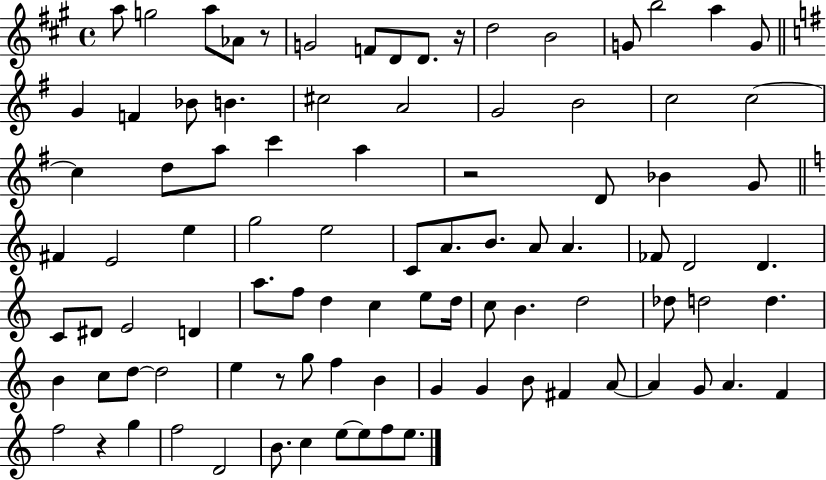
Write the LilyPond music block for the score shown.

{
  \clef treble
  \time 4/4
  \defaultTimeSignature
  \key a \major
  a''8 g''2 a''8 aes'8 r8 | g'2 f'8 d'8 d'8. r16 | d''2 b'2 | g'8 b''2 a''4 g'8 | \break \bar "||" \break \key g \major g'4 f'4 bes'8 b'4. | cis''2 a'2 | g'2 b'2 | c''2 c''2~ | \break c''4 d''8 a''8 c'''4 a''4 | r2 d'8 bes'4 g'8 | \bar "||" \break \key a \minor fis'4 e'2 e''4 | g''2 e''2 | c'8 a'8. b'8. a'8 a'4. | fes'8 d'2 d'4. | \break c'8 dis'8 e'2 d'4 | a''8. f''8 d''4 c''4 e''8 d''16 | c''8 b'4. d''2 | des''8 d''2 d''4. | \break b'4 c''8 d''8~ d''2 | e''4 r8 g''8 f''4 b'4 | g'4 g'4 b'8 fis'4 a'8~ | a'4 g'8 a'4. f'4 | \break f''2 r4 g''4 | f''2 d'2 | b'8. c''4 e''8~ e''8 f''8 e''8. | \bar "|."
}